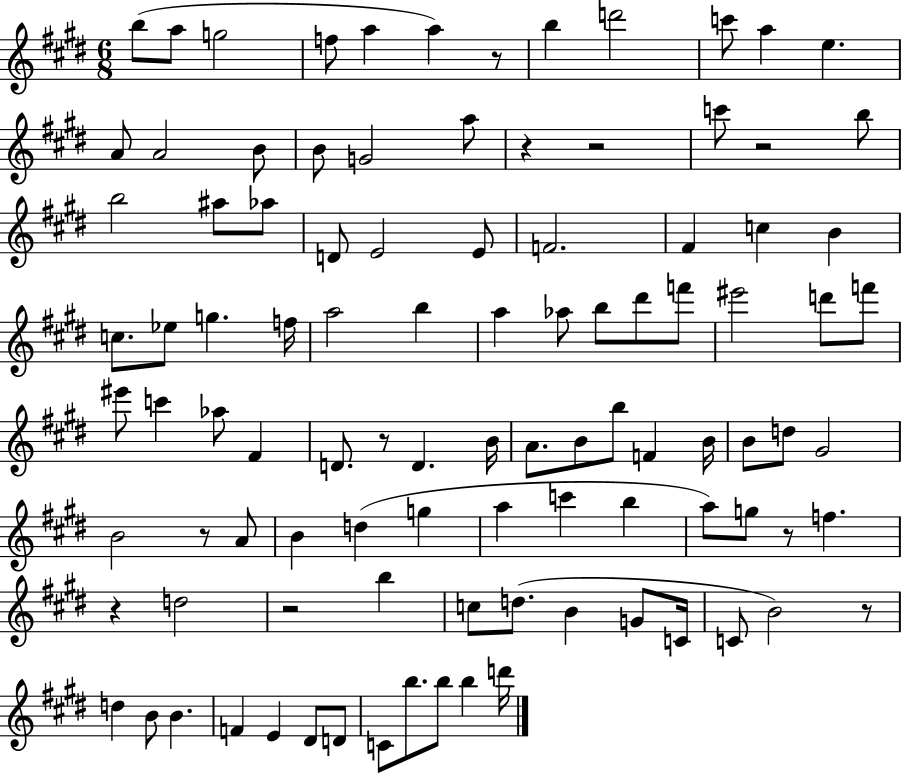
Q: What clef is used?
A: treble